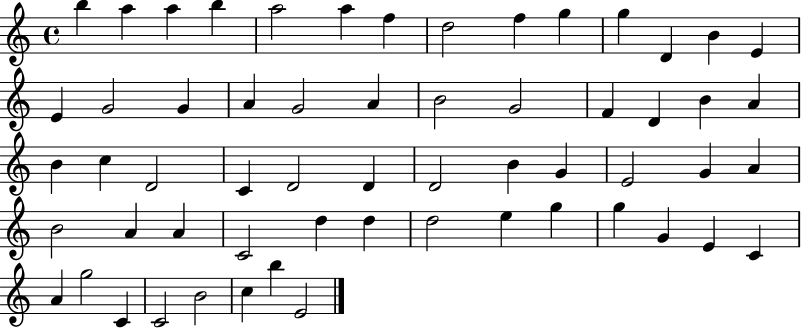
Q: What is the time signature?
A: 4/4